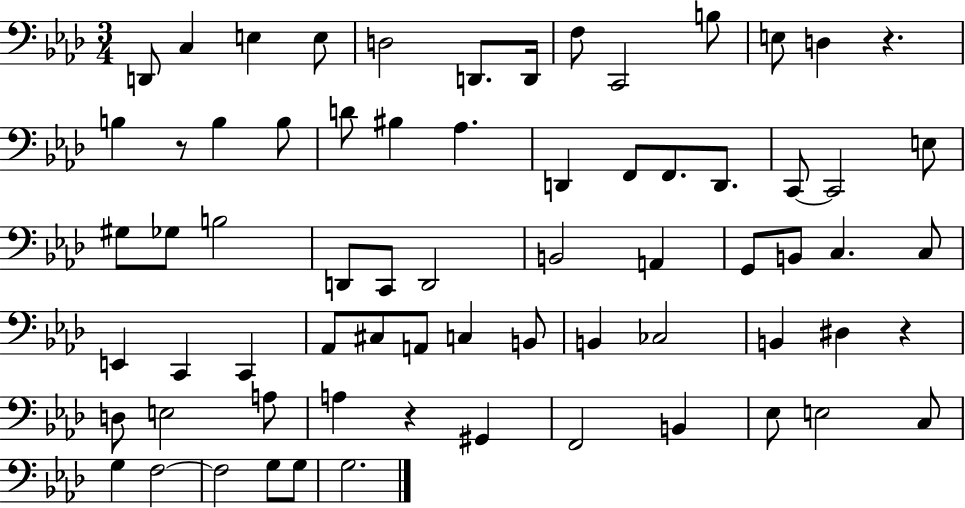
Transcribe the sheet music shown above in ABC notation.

X:1
T:
M:3/4
L:1/8
K:Ab clef=bass
=D,, C,2 =E,2 =E, | =D,4 =D,,3/2 =D,,/2 | F, C,,4 =B, | =E, =D,2 z3 |
=B,2 z =B,2 =B, | =D ^B,2 A,3 | =D,,2 F,, F,,3/2 =D,,3/2 | C,,- C,,4 =E, |
^G, _G, =B,4 | =D,, C,, =D,,4 | =B,,4 =A,,2 | G,, =B,, C,3 C, |
=E,,2 C,,2 C,,2 | A,, ^C, =A,, =C,2 =B,, | =B,,2 _C,4 | =B,,2 ^D,2 z2 |
=D, =E,4 =A, | =A,2 z2 ^G,,2 | F,,4 =B,,2 | E, =E,4 C, |
G,2 F,4- | F,4 G, G, | G,6 |]